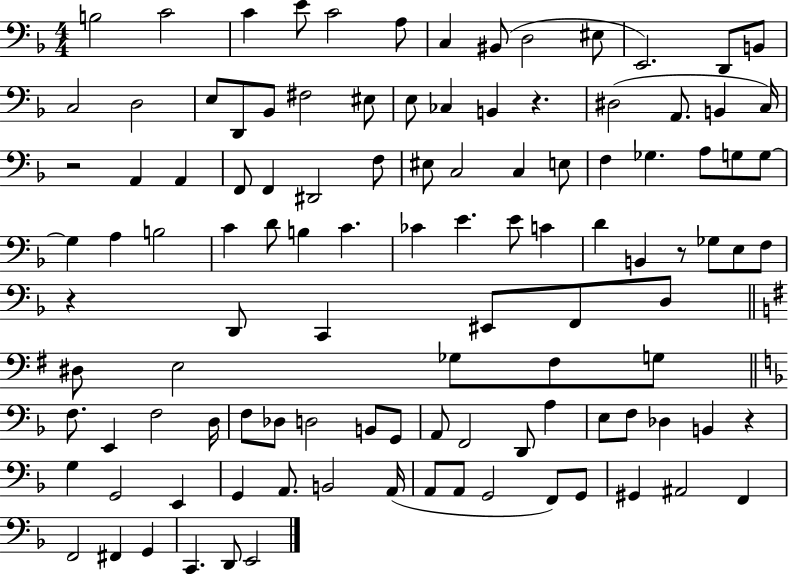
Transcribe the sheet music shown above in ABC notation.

X:1
T:
M:4/4
L:1/8
K:F clef=bass
=B,4 C4 | C2 E C4 A, | C,2 (^B,, D,4 ^E, | E,,6) D,, =B,, |
C,4 D,4 | E, D,, B,, ^F,4 ^E, | E, _C,2 =B,,2 z3 | (^D,4 A,,3/2 =B,,2 C,/2) |
z4 A,,2 A,,2 | F,, F,,2 ^D,,4 F, | ^E, C,4 C,2 =E, | F,2 _G,3 A, =G, =G,- |
G,2 A,2 =B,4 | C2 D =B,2 C3 | _C2 E3 E =C2 | D2 =B,,2 z _G, E, F, |
z2 D,, C,,2 ^E,, F,, D, ||
K:Em clef=bass
^D, E,4 _G, F, =G, ||
K:F clef=bass
F,3/2 E,,2 F,4 D,/2 | F, _D, =D,4 =B,, G,, | A,, F,,4 D,, A,2 | E, F, _D,2 =B,,2 z2 |
G,2 G,,4 E,,2 | G,,2 A,,3/2 =B,,4 (A,,/2 | A,, A,, G,,4 F,,) G,, | ^G,,2 ^A,,4 F,,2 |
F,,4 ^F,,2 G,,2 | C,,3 D,, E,,4 |]